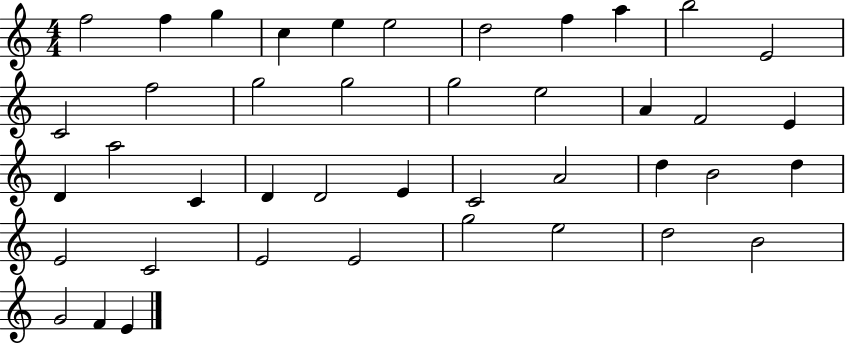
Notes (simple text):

F5/h F5/q G5/q C5/q E5/q E5/h D5/h F5/q A5/q B5/h E4/h C4/h F5/h G5/h G5/h G5/h E5/h A4/q F4/h E4/q D4/q A5/h C4/q D4/q D4/h E4/q C4/h A4/h D5/q B4/h D5/q E4/h C4/h E4/h E4/h G5/h E5/h D5/h B4/h G4/h F4/q E4/q